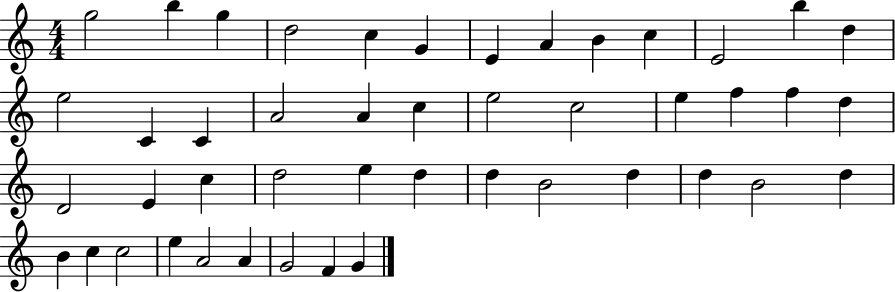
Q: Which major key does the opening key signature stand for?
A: C major